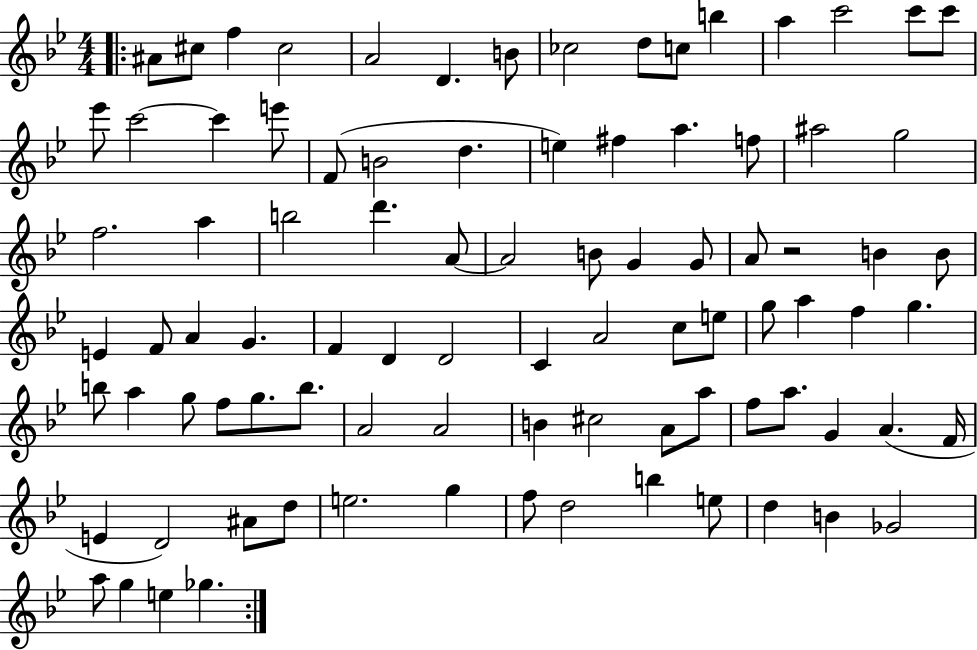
A#4/e C#5/e F5/q C#5/h A4/h D4/q. B4/e Cb5/h D5/e C5/e B5/q A5/q C6/h C6/e C6/e Eb6/e C6/h C6/q E6/e F4/e B4/h D5/q. E5/q F#5/q A5/q. F5/e A#5/h G5/h F5/h. A5/q B5/h D6/q. A4/e A4/h B4/e G4/q G4/e A4/e R/h B4/q B4/e E4/q F4/e A4/q G4/q. F4/q D4/q D4/h C4/q A4/h C5/e E5/e G5/e A5/q F5/q G5/q. B5/e A5/q G5/e F5/e G5/e. B5/e. A4/h A4/h B4/q C#5/h A4/e A5/e F5/e A5/e. G4/q A4/q. F4/s E4/q D4/h A#4/e D5/e E5/h. G5/q F5/e D5/h B5/q E5/e D5/q B4/q Gb4/h A5/e G5/q E5/q Gb5/q.